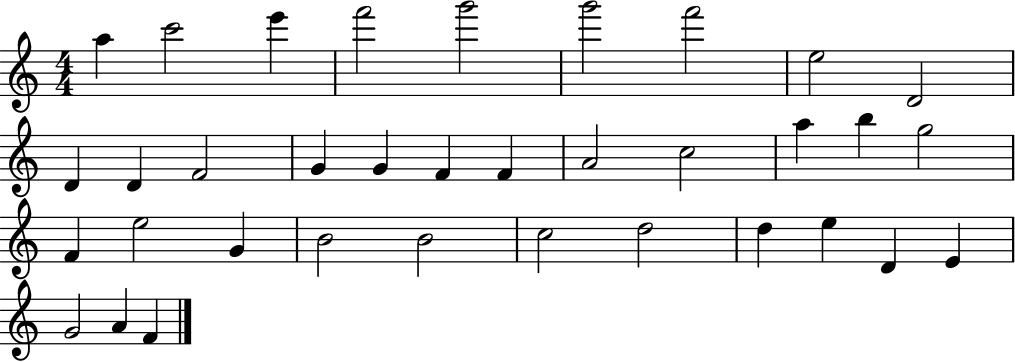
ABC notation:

X:1
T:
M:4/4
L:1/8
K:C
a2 c'4 e'2 | f'4 g'4 | g'4 f'4 | e4 D4 |
D2 D2 F4 | G2 G2 F2 F2 | A4 c4 | a2 b2 g4 |
F2 e4 G2 | B4 B4 | c4 d4 | d2 e2 D2 E2 |
G4 A2 F2 |]